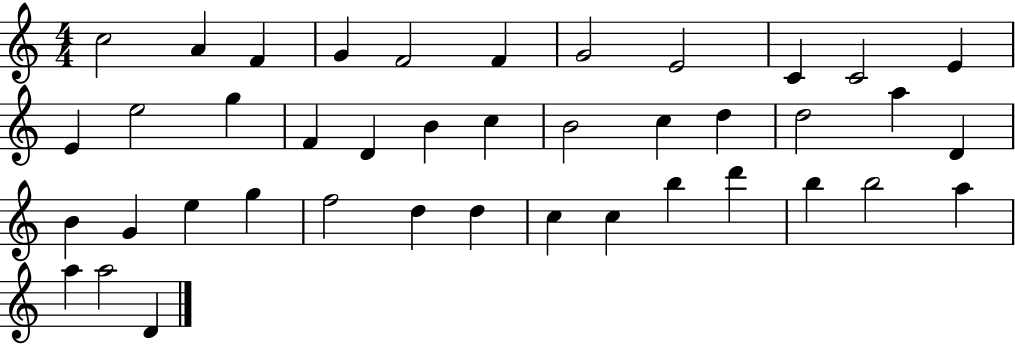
X:1
T:
M:4/4
L:1/8
K:C
c4 A2 F2 | G2 F4 F2 | G4 E4 | C2 C4 E2 |
E2 e4 g2 | F2 D2 B2 c2 | B4 c2 d2 | d4 a2 D2 |
B2 G2 e2 g2 | f4 d2 d2 | c2 c2 b2 d'2 | b2 b4 a2 |
a2 a4 D2 |]